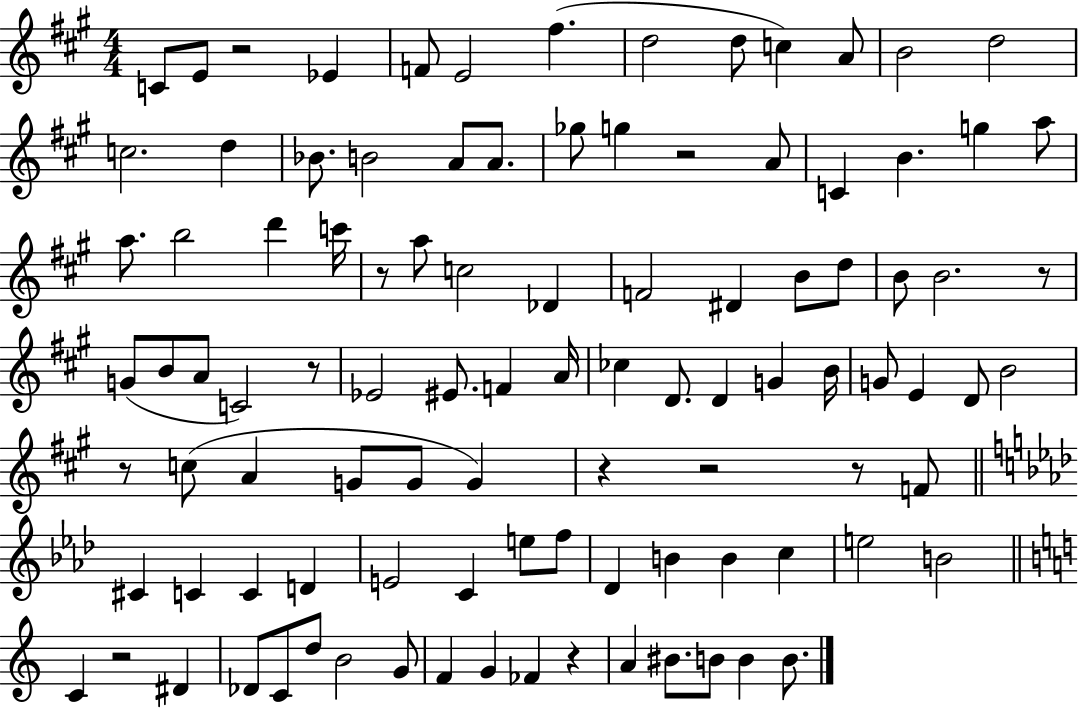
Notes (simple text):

C4/e E4/e R/h Eb4/q F4/e E4/h F#5/q. D5/h D5/e C5/q A4/e B4/h D5/h C5/h. D5/q Bb4/e. B4/h A4/e A4/e. Gb5/e G5/q R/h A4/e C4/q B4/q. G5/q A5/e A5/e. B5/h D6/q C6/s R/e A5/e C5/h Db4/q F4/h D#4/q B4/e D5/e B4/e B4/h. R/e G4/e B4/e A4/e C4/h R/e Eb4/h E#4/e. F4/q A4/s Cb5/q D4/e. D4/q G4/q B4/s G4/e E4/q D4/e B4/h R/e C5/e A4/q G4/e G4/e G4/q R/q R/h R/e F4/e C#4/q C4/q C4/q D4/q E4/h C4/q E5/e F5/e Db4/q B4/q B4/q C5/q E5/h B4/h C4/q R/h D#4/q Db4/e C4/e D5/e B4/h G4/e F4/q G4/q Fb4/q R/q A4/q B#4/e. B4/e B4/q B4/e.